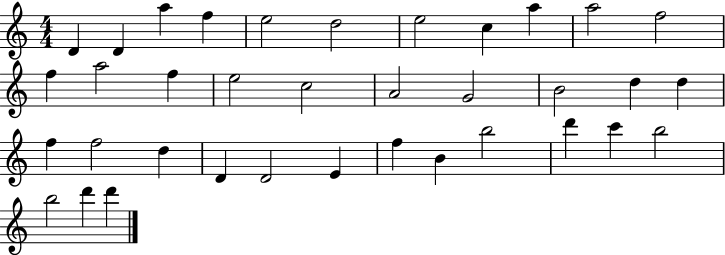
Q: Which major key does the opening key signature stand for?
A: C major